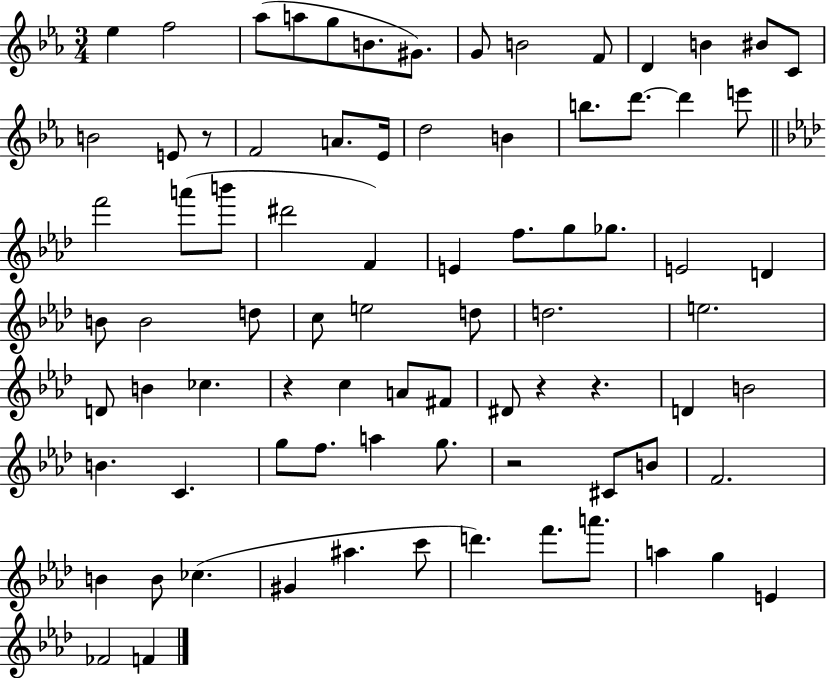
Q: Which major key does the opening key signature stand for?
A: Eb major